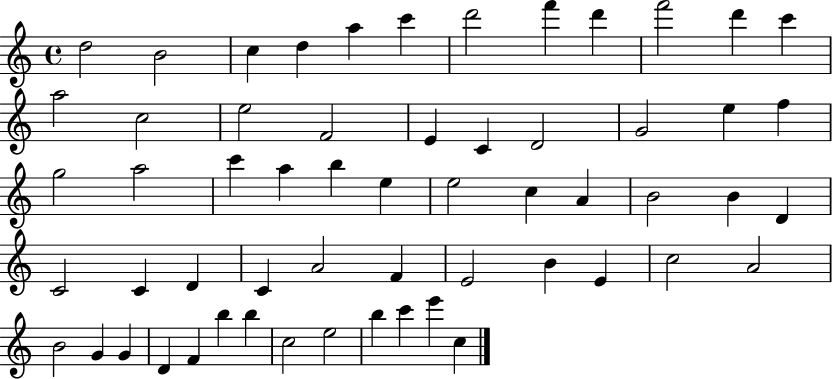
D5/h B4/h C5/q D5/q A5/q C6/q D6/h F6/q D6/q F6/h D6/q C6/q A5/h C5/h E5/h F4/h E4/q C4/q D4/h G4/h E5/q F5/q G5/h A5/h C6/q A5/q B5/q E5/q E5/h C5/q A4/q B4/h B4/q D4/q C4/h C4/q D4/q C4/q A4/h F4/q E4/h B4/q E4/q C5/h A4/h B4/h G4/q G4/q D4/q F4/q B5/q B5/q C5/h E5/h B5/q C6/q E6/q C5/q